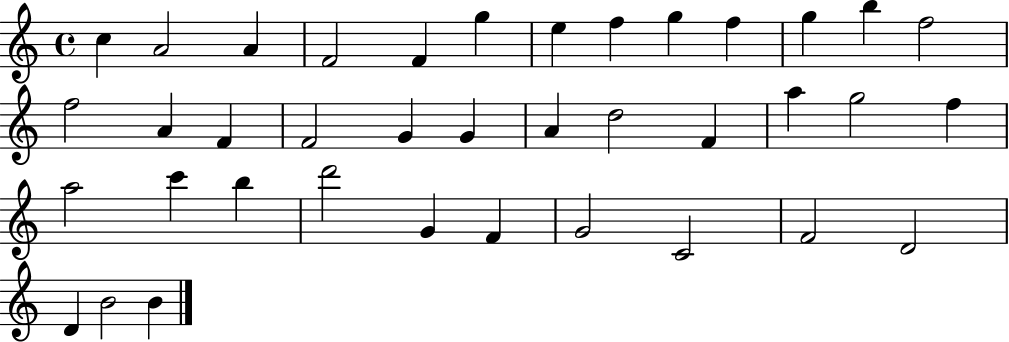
C5/q A4/h A4/q F4/h F4/q G5/q E5/q F5/q G5/q F5/q G5/q B5/q F5/h F5/h A4/q F4/q F4/h G4/q G4/q A4/q D5/h F4/q A5/q G5/h F5/q A5/h C6/q B5/q D6/h G4/q F4/q G4/h C4/h F4/h D4/h D4/q B4/h B4/q